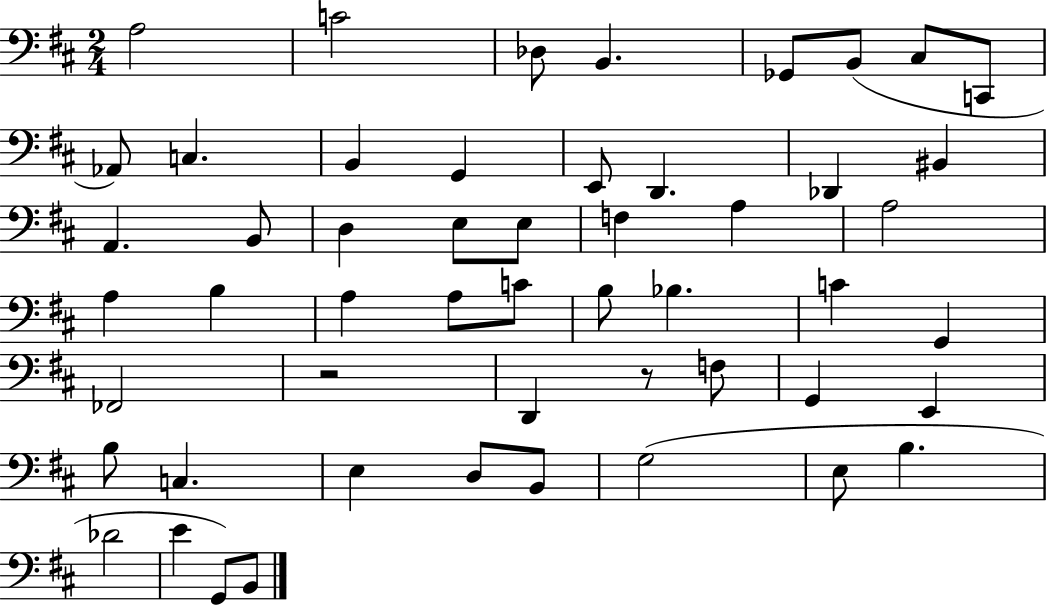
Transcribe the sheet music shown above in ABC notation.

X:1
T:
M:2/4
L:1/8
K:D clef=bass
A,4 | =C4 | _D, B,,3 | _G,, (B,, C, =C,, |
_A,,) =C,3 | B,,2 G,,2 | E,, D,,3 | _D,,2 ^B,,2 |
A,,3 B,, | D,2 E, E, | =F,2 A,2 | A,4 |
A,2 B,2 | A,2 A, =C | B, _B,3 | =C2 G,,2 |
_F,,4 | z4 | D,,2 z =F, | G,,2 E,,2 |
B, =C,3 | E,2 D, B,, | (G,4 | E, B,3 |
_D4 | E2 G,,) B,, |]